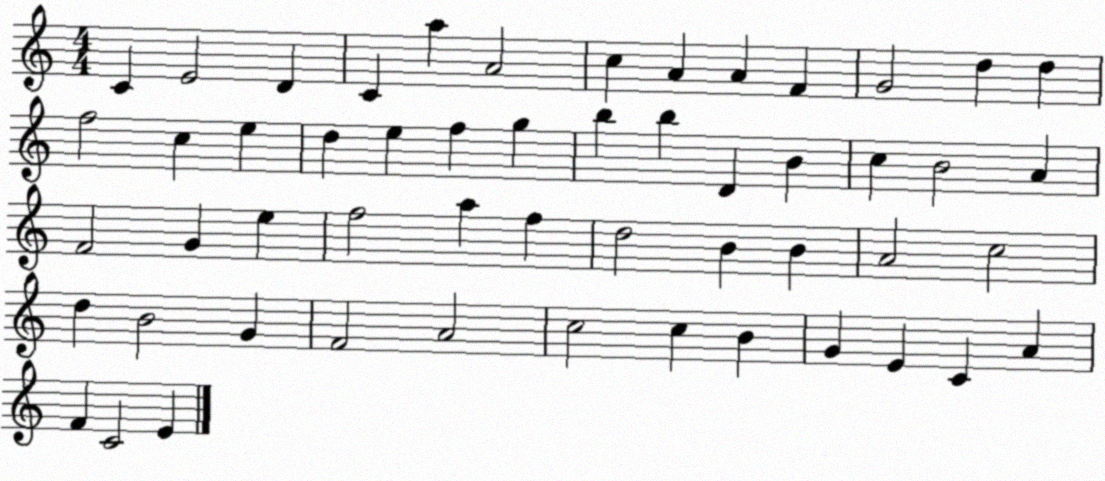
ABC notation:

X:1
T:
M:4/4
L:1/8
K:C
C2 E4 D2 | C2 a2 A4 | c2 A2 A2 F2 | G4 d2 d2 |
f4 c2 e2 | d2 e2 f2 g2 | b2 b2 D2 B2 | c2 B4 A2 |
F4 G2 e2 | f4 a2 f2 | d4 B2 B2 | A4 c4 |
d2 B4 G2 | F4 A4 | c4 c2 B2 | G2 E2 C2 A2 |
F2 C4 E2 |]